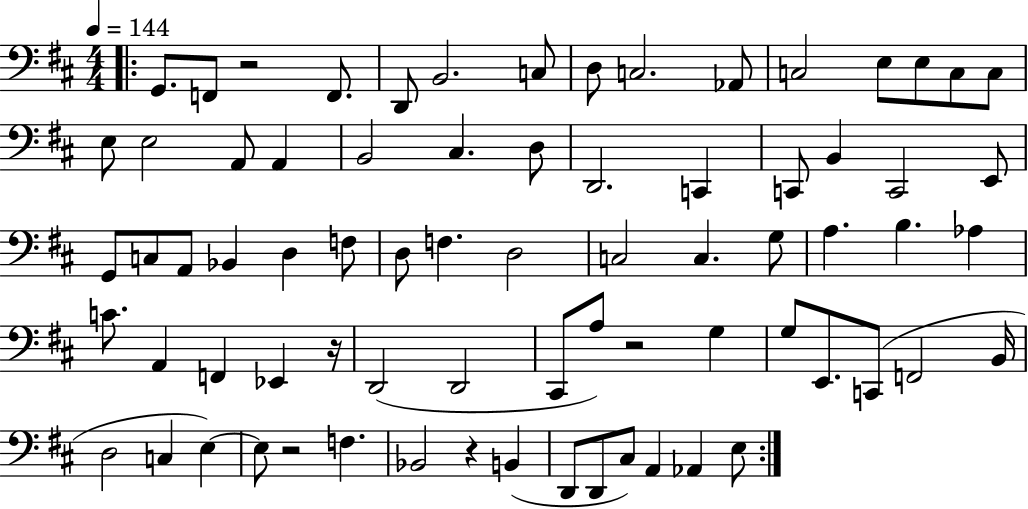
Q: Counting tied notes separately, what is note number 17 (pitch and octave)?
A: A2